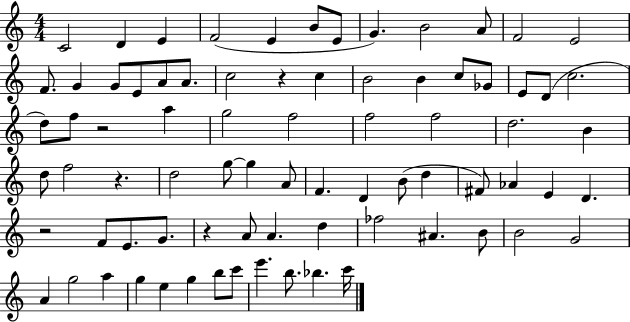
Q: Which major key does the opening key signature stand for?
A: C major